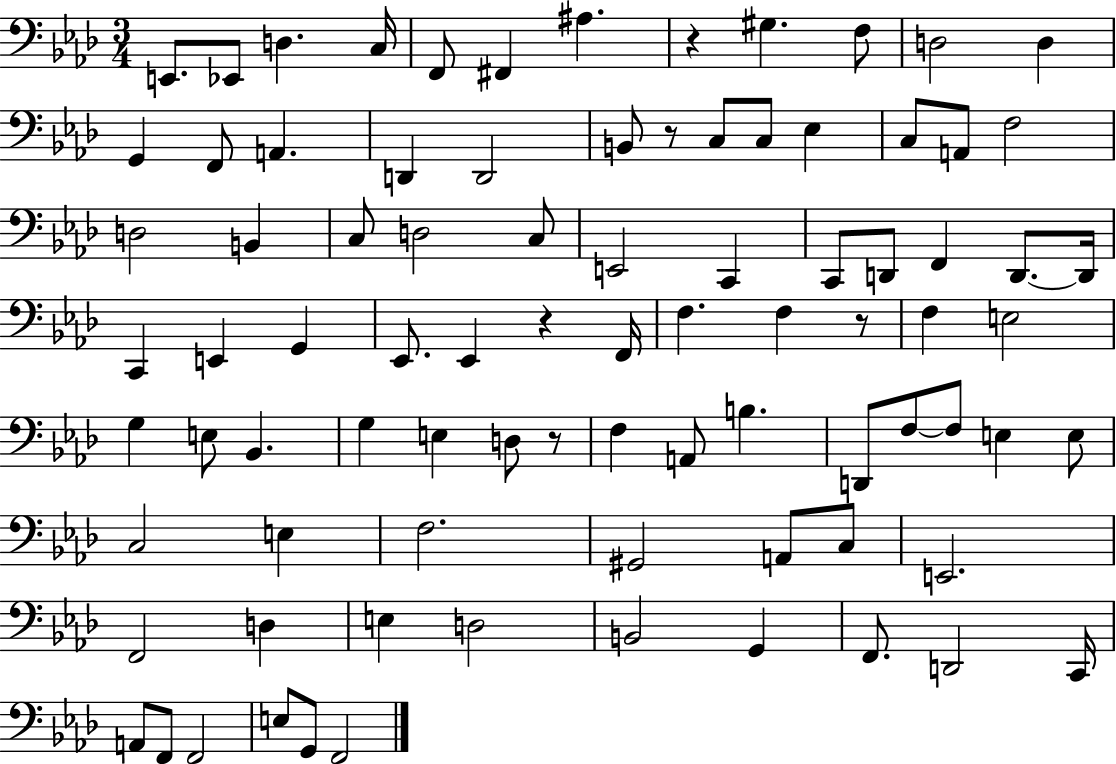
E2/e. Eb2/e D3/q. C3/s F2/e F#2/q A#3/q. R/q G#3/q. F3/e D3/h D3/q G2/q F2/e A2/q. D2/q D2/h B2/e R/e C3/e C3/e Eb3/q C3/e A2/e F3/h D3/h B2/q C3/e D3/h C3/e E2/h C2/q C2/e D2/e F2/q D2/e. D2/s C2/q E2/q G2/q Eb2/e. Eb2/q R/q F2/s F3/q. F3/q R/e F3/q E3/h G3/q E3/e Bb2/q. G3/q E3/q D3/e R/e F3/q A2/e B3/q. D2/e F3/e F3/e E3/q E3/e C3/h E3/q F3/h. G#2/h A2/e C3/e E2/h. F2/h D3/q E3/q D3/h B2/h G2/q F2/e. D2/h C2/s A2/e F2/e F2/h E3/e G2/e F2/h